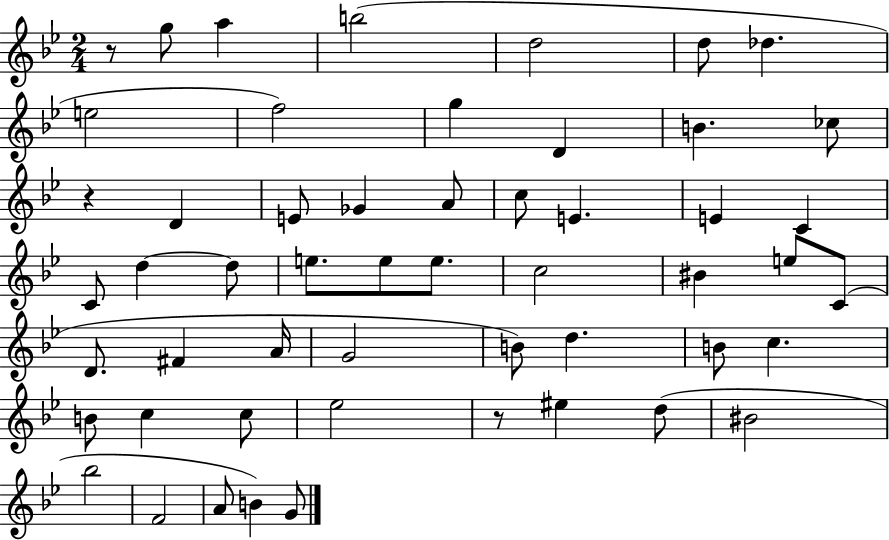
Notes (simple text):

R/e G5/e A5/q B5/h D5/h D5/e Db5/q. E5/h F5/h G5/q D4/q B4/q. Cb5/e R/q D4/q E4/e Gb4/q A4/e C5/e E4/q. E4/q C4/q C4/e D5/q D5/e E5/e. E5/e E5/e. C5/h B#4/q E5/e C4/e D4/e. F#4/q A4/s G4/h B4/e D5/q. B4/e C5/q. B4/e C5/q C5/e Eb5/h R/e E#5/q D5/e B#4/h Bb5/h F4/h A4/e B4/q G4/e